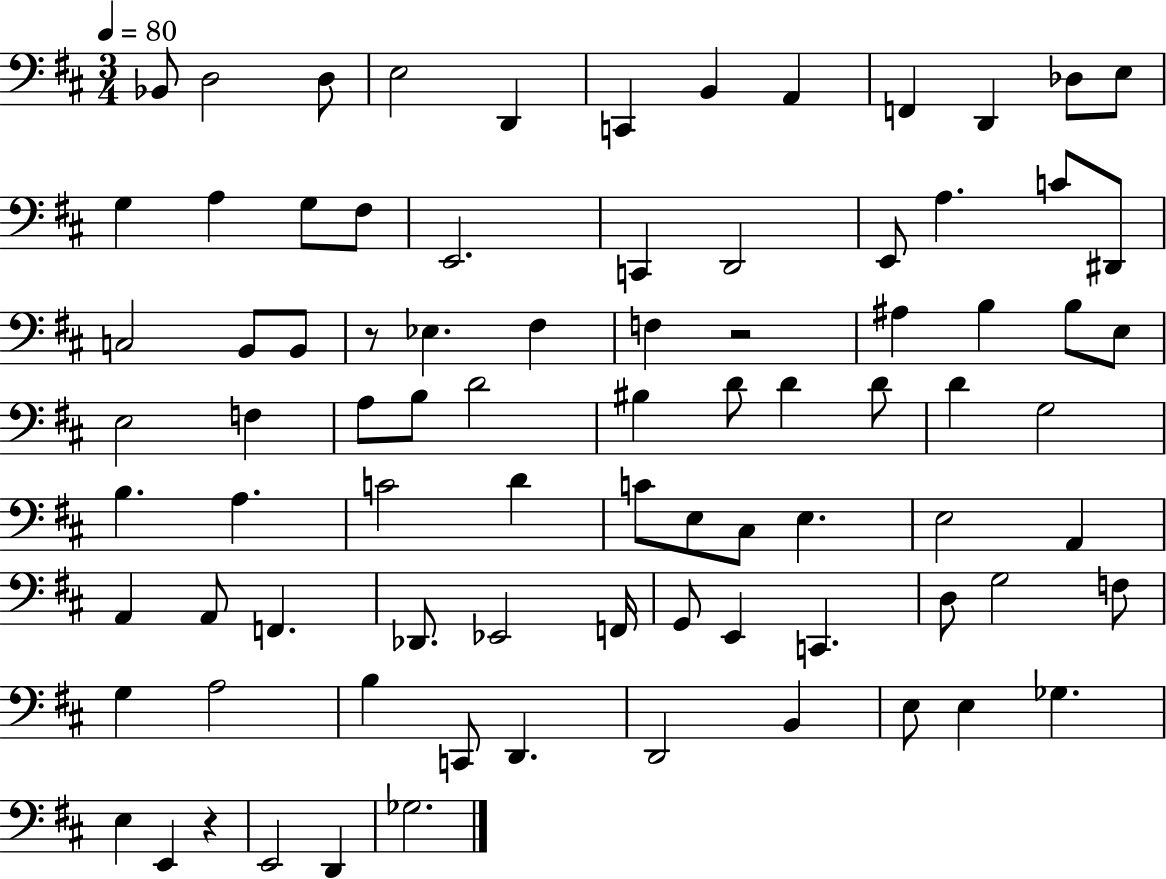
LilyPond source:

{
  \clef bass
  \numericTimeSignature
  \time 3/4
  \key d \major
  \tempo 4 = 80
  bes,8 d2 d8 | e2 d,4 | c,4 b,4 a,4 | f,4 d,4 des8 e8 | \break g4 a4 g8 fis8 | e,2. | c,4 d,2 | e,8 a4. c'8 dis,8 | \break c2 b,8 b,8 | r8 ees4. fis4 | f4 r2 | ais4 b4 b8 e8 | \break e2 f4 | a8 b8 d'2 | bis4 d'8 d'4 d'8 | d'4 g2 | \break b4. a4. | c'2 d'4 | c'8 e8 cis8 e4. | e2 a,4 | \break a,4 a,8 f,4. | des,8. ees,2 f,16 | g,8 e,4 c,4. | d8 g2 f8 | \break g4 a2 | b4 c,8 d,4. | d,2 b,4 | e8 e4 ges4. | \break e4 e,4 r4 | e,2 d,4 | ges2. | \bar "|."
}